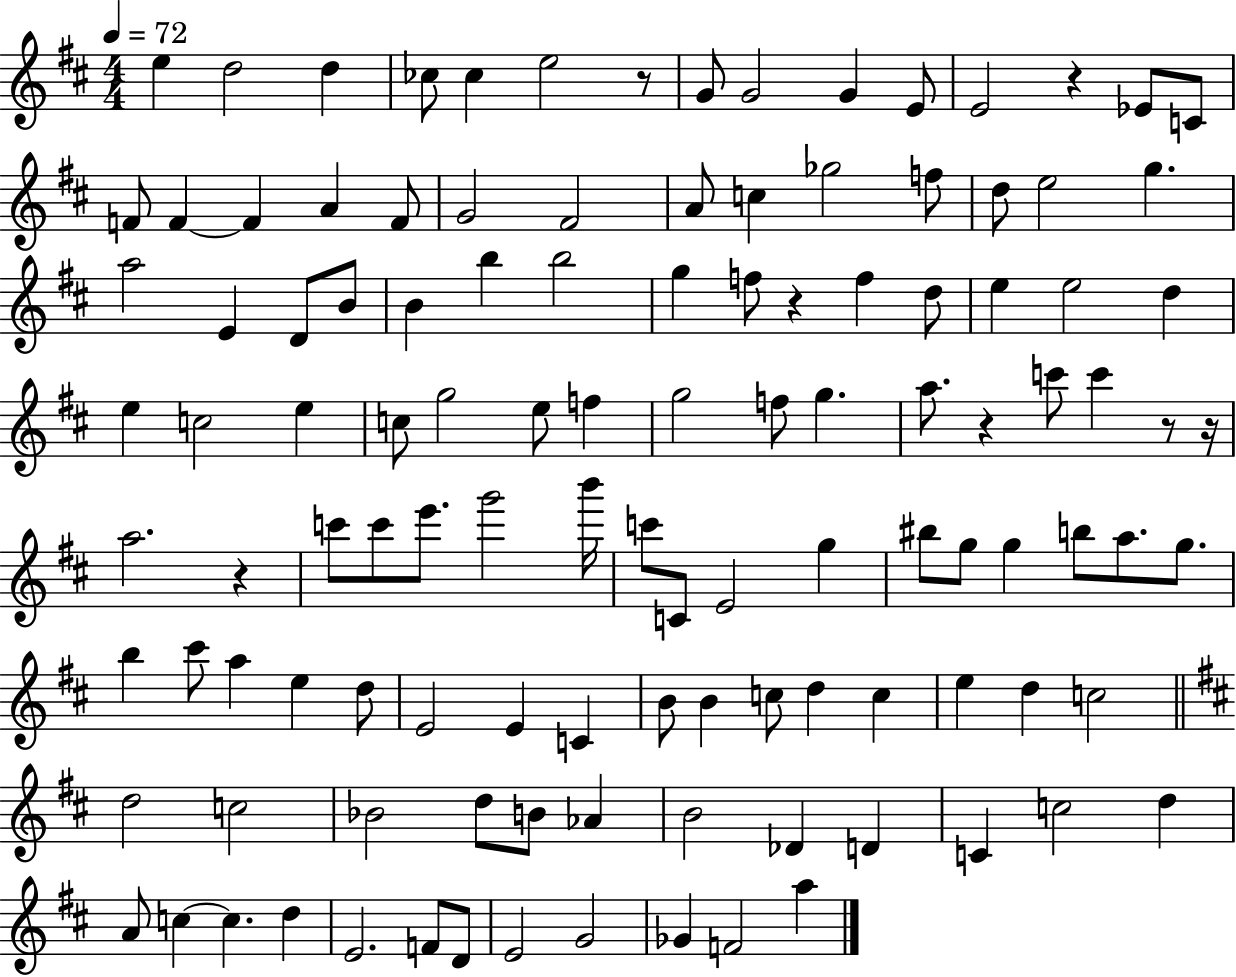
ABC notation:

X:1
T:
M:4/4
L:1/8
Q:1/4=72
K:D
e2 d4 d2 | _c _c2 e4 z | G G4 G2 E | E4 z2 _E =C |
=F =F2- =F2 A2 =F | G4 F4 | A =c2 _g4 =f | d e4 g3 |
a4 E2 D B | B2 b2 b4 | g2 =f z2 =f2 d | e2 e4 d2 |
e2 =c4 e2 | =c g4 e =f2 | g4 =f g3 | a3/2 z2 =c' =c'2 z z/2 |
a6 z2 | =c' =c' e'3/2 g'4 b'/2 | =c' =C E4 g2 | ^b g g2 =b a3/2 g3/2 |
b2 c' a2 e2 d | E4 E2 =C2 | B B2 =c d2 =c2 | e2 d2 =c4 ||
K:D
d4 =c4 | _B4 d =B _A2 | B4 _D2 =D2 | =C2 =c4 d2 |
A =c2- =c3 d2 | E6 =F D | E4 G4 | _G2 =F4 a2 |]